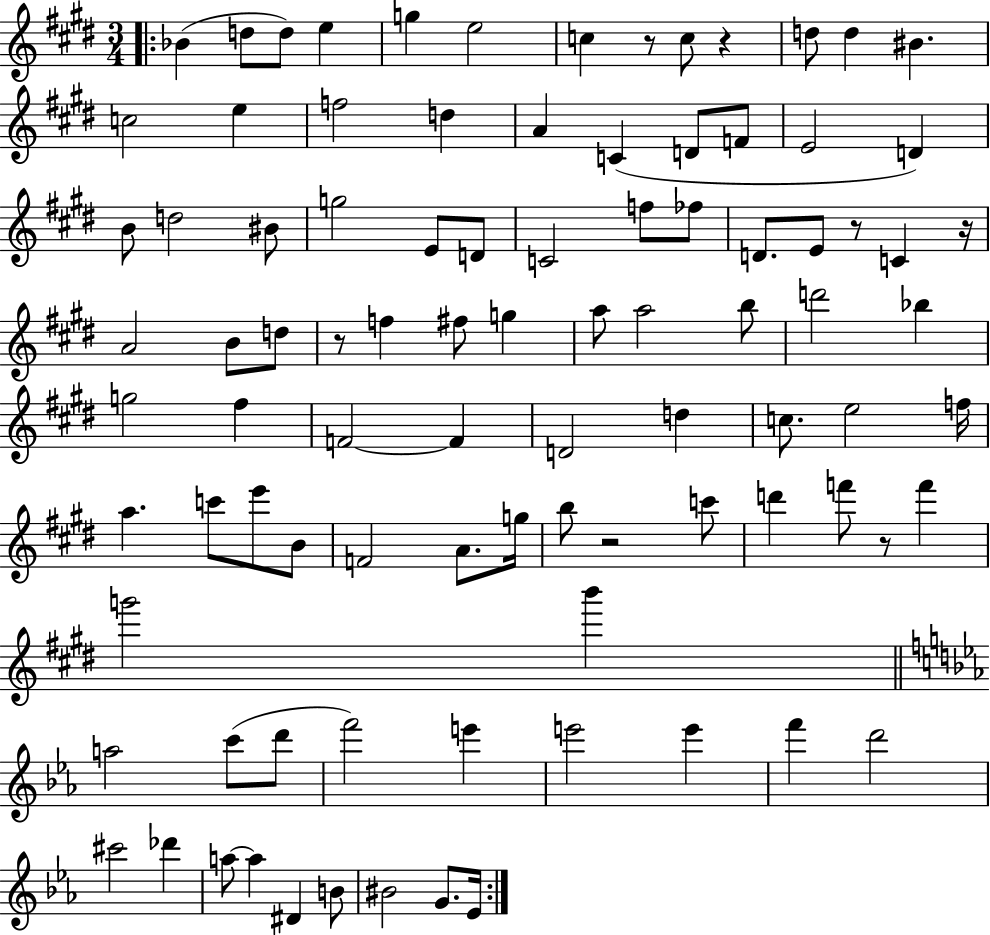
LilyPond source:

{
  \clef treble
  \numericTimeSignature
  \time 3/4
  \key e \major
  \repeat volta 2 { \bar ".|:" bes'4( d''8 d''8) e''4 | g''4 e''2 | c''4 r8 c''8 r4 | d''8 d''4 bis'4. | \break c''2 e''4 | f''2 d''4 | a'4 c'4( d'8 f'8 | e'2 d'4) | \break b'8 d''2 bis'8 | g''2 e'8 d'8 | c'2 f''8 fes''8 | d'8. e'8 r8 c'4 r16 | \break a'2 b'8 d''8 | r8 f''4 fis''8 g''4 | a''8 a''2 b''8 | d'''2 bes''4 | \break g''2 fis''4 | f'2~ f'4 | d'2 d''4 | c''8. e''2 f''16 | \break a''4. c'''8 e'''8 b'8 | f'2 a'8. g''16 | b''8 r2 c'''8 | d'''4 f'''8 r8 f'''4 | \break g'''2 b'''4 | \bar "||" \break \key ees \major a''2 c'''8( d'''8 | f'''2) e'''4 | e'''2 e'''4 | f'''4 d'''2 | \break cis'''2 des'''4 | a''8~ a''4 dis'4 b'8 | bis'2 g'8. ees'16 | }
}